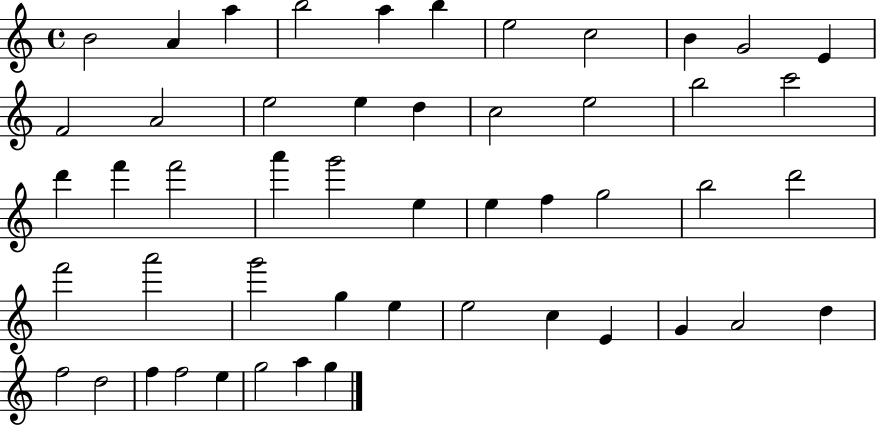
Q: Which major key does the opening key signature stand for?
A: C major